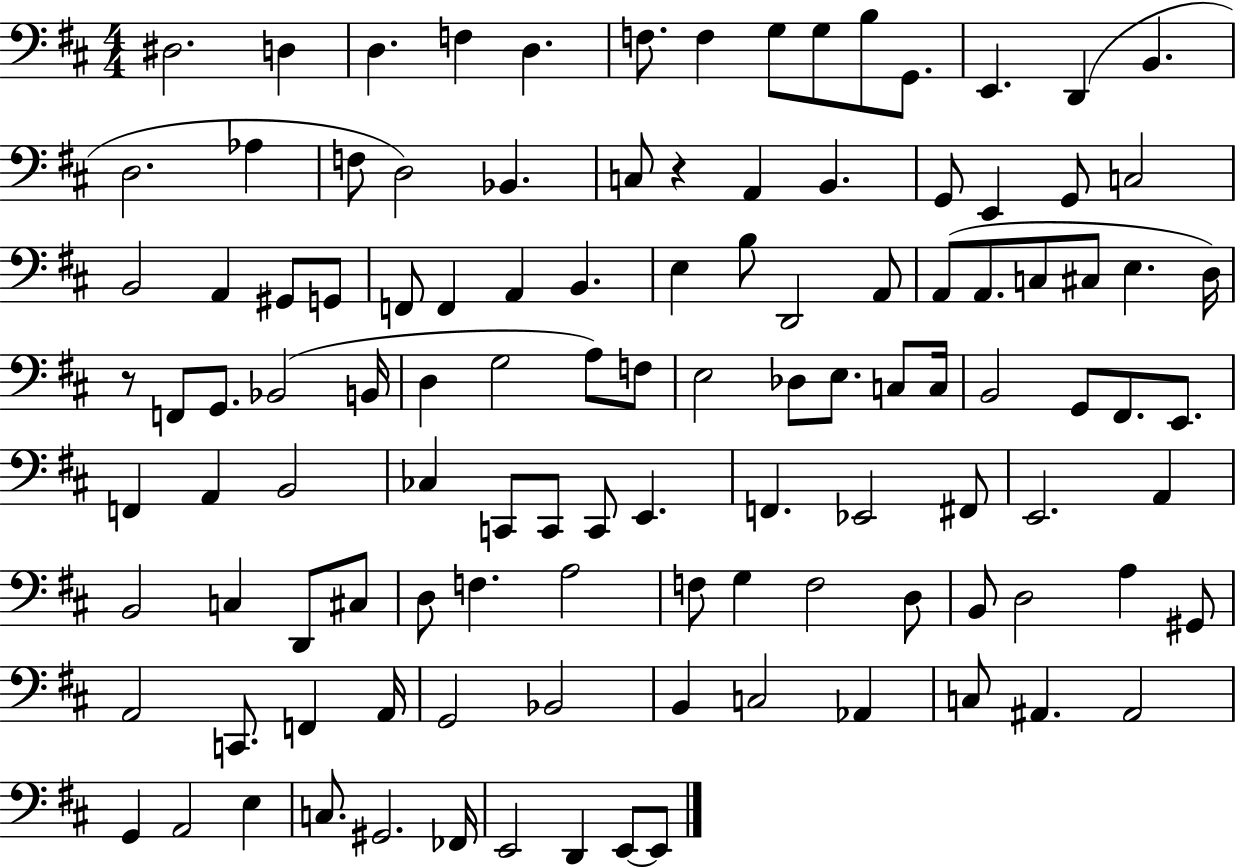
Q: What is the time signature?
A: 4/4